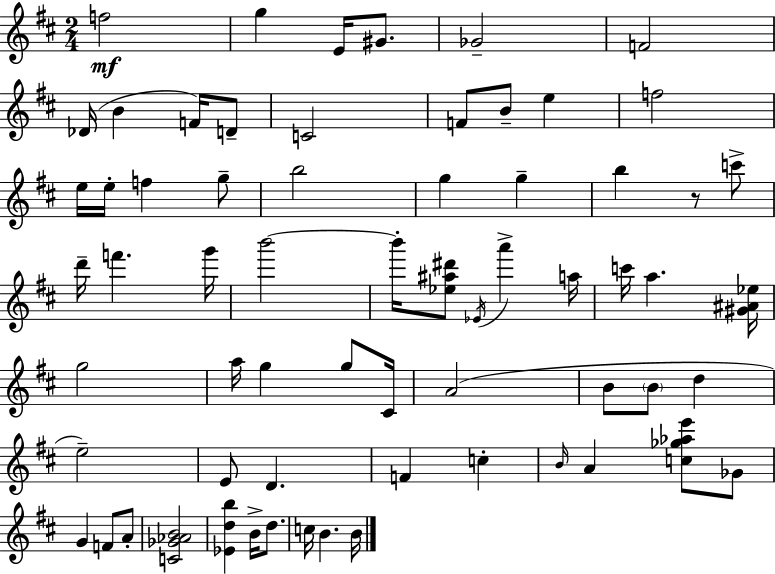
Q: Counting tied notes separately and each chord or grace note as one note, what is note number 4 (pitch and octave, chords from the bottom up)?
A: G#4